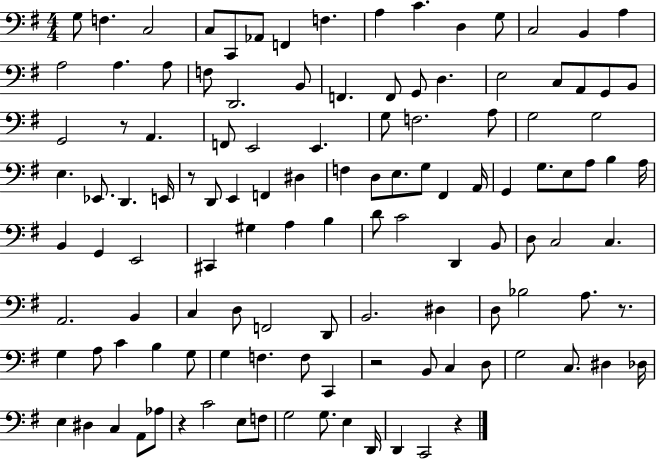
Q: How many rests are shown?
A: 6